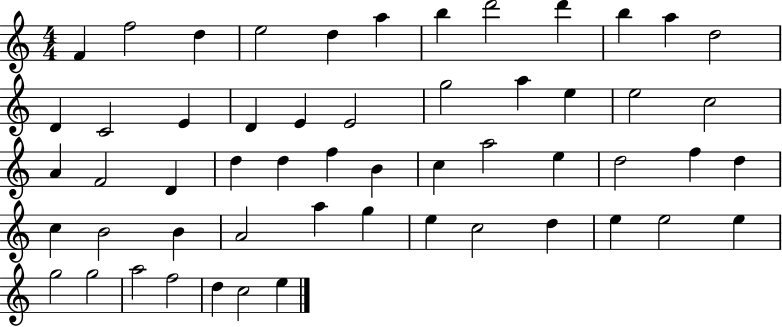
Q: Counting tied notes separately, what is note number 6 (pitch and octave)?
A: A5